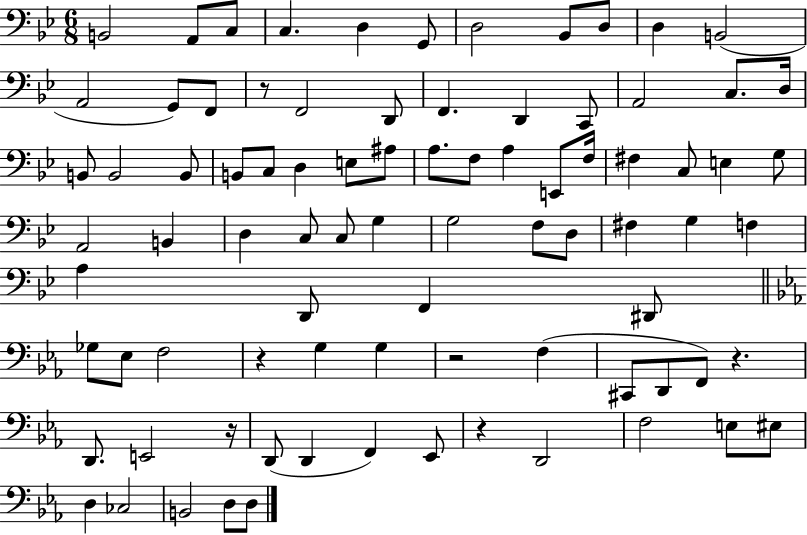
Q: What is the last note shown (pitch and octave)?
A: D3